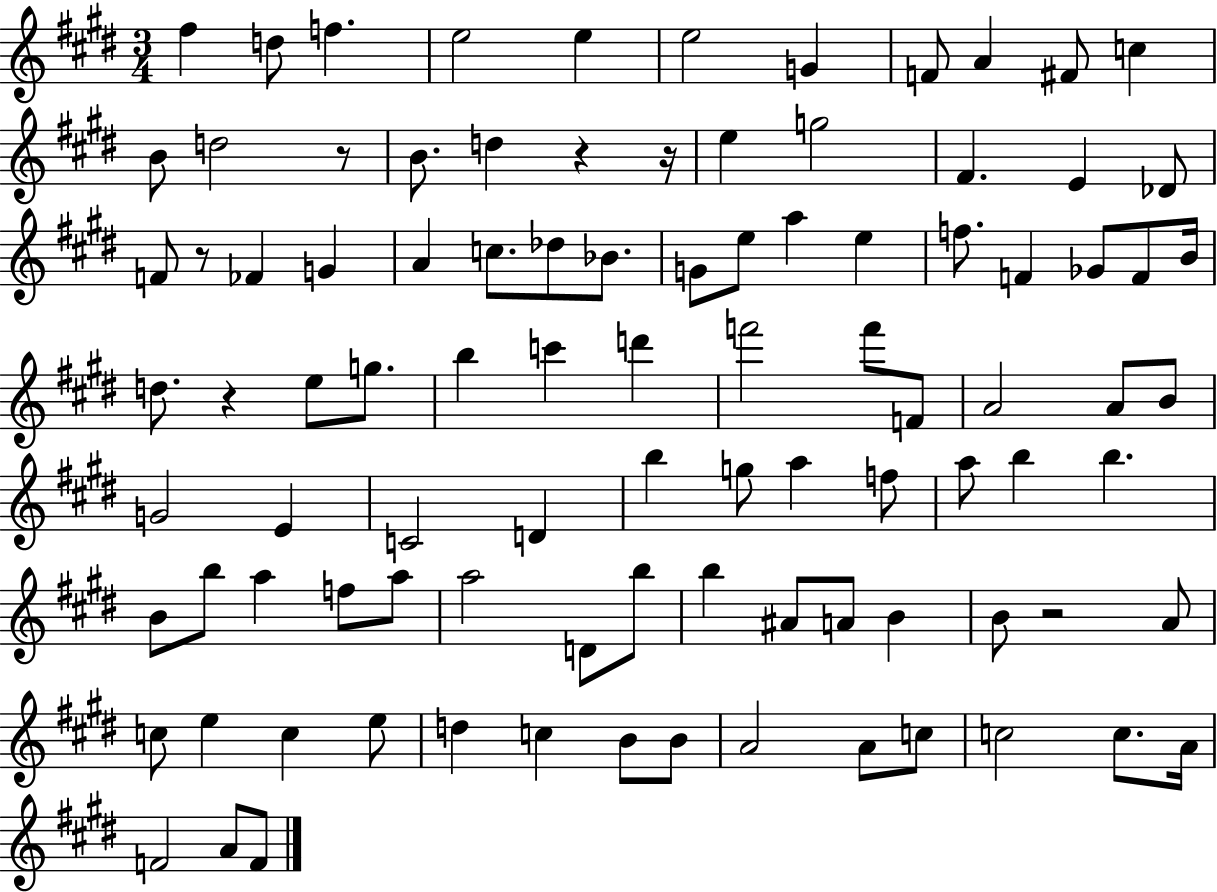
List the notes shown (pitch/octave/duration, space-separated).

F#5/q D5/e F5/q. E5/h E5/q E5/h G4/q F4/e A4/q F#4/e C5/q B4/e D5/h R/e B4/e. D5/q R/q R/s E5/q G5/h F#4/q. E4/q Db4/e F4/e R/e Fb4/q G4/q A4/q C5/e. Db5/e Bb4/e. G4/e E5/e A5/q E5/q F5/e. F4/q Gb4/e F4/e B4/s D5/e. R/q E5/e G5/e. B5/q C6/q D6/q F6/h F6/e F4/e A4/h A4/e B4/e G4/h E4/q C4/h D4/q B5/q G5/e A5/q F5/e A5/e B5/q B5/q. B4/e B5/e A5/q F5/e A5/e A5/h D4/e B5/e B5/q A#4/e A4/e B4/q B4/e R/h A4/e C5/e E5/q C5/q E5/e D5/q C5/q B4/e B4/e A4/h A4/e C5/e C5/h C5/e. A4/s F4/h A4/e F4/e